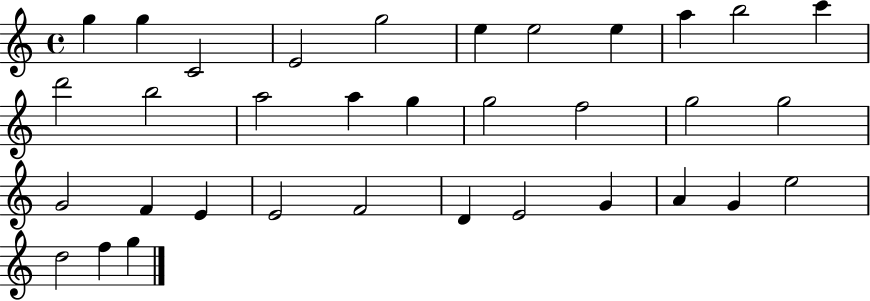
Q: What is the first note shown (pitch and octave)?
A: G5